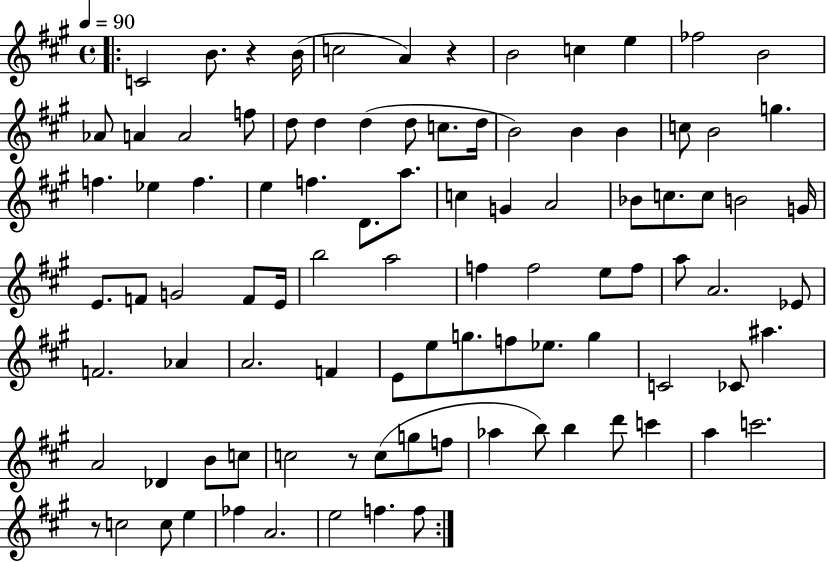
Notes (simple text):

C4/h B4/e. R/q B4/s C5/h A4/q R/q B4/h C5/q E5/q Fb5/h B4/h Ab4/e A4/q A4/h F5/e D5/e D5/q D5/q D5/e C5/e. D5/s B4/h B4/q B4/q C5/e B4/h G5/q. F5/q. Eb5/q F5/q. E5/q F5/q. D4/e. A5/e. C5/q G4/q A4/h Bb4/e C5/e. C5/e B4/h G4/s E4/e. F4/e G4/h F4/e E4/s B5/h A5/h F5/q F5/h E5/e F5/e A5/e A4/h. Eb4/e F4/h. Ab4/q A4/h. F4/q E4/e E5/e G5/e. F5/e Eb5/e. G5/q C4/h Cb4/e A#5/q. A4/h Db4/q B4/e C5/e C5/h R/e C5/e G5/e F5/e Ab5/q B5/e B5/q D6/e C6/q A5/q C6/h. R/e C5/h C5/e E5/q Fb5/q A4/h. E5/h F5/q. F5/e